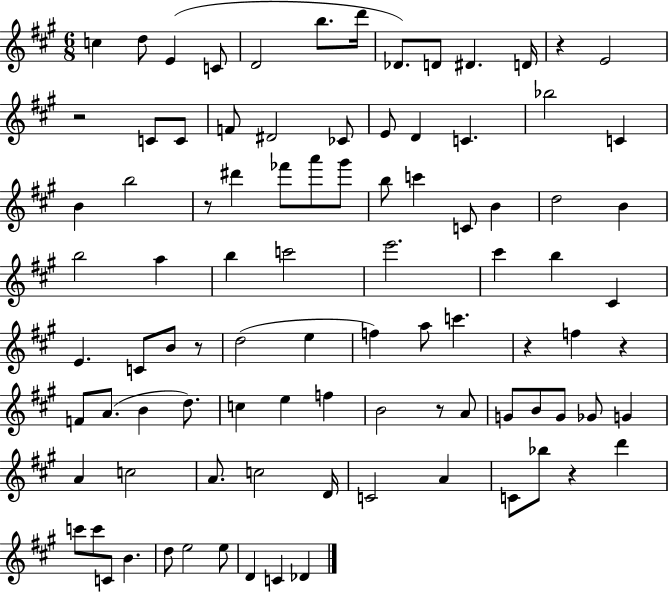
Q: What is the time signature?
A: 6/8